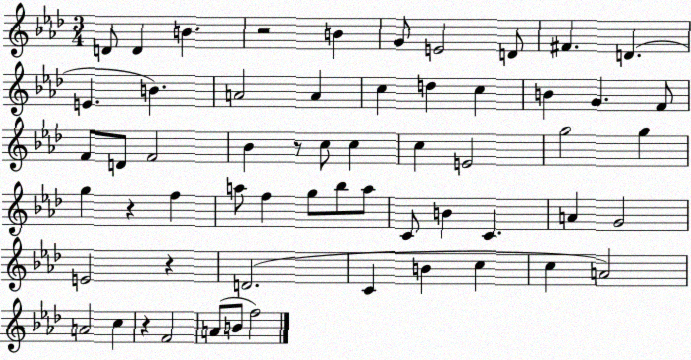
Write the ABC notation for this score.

X:1
T:
M:3/4
L:1/8
K:Ab
=D =D2 =B3 | z4 =B2 | G =E4 =D | ^F3 (=D3 |
=E3 =B3) | =A4 =A2 | c2 =d2 c2 | =B2 G3 F |
F =D F4 | B2 z c c2 | c2 =E4 | g4 g2 |
g2 z2 f2 | =a f2 g b =a | C =B2 C3 | =A2 G4 |
=E4 z2 | (=D6 | C2 =B2 c2 | c2 =A4) |
=A4 c2 | z2 F4 | (=A =B f4) |]